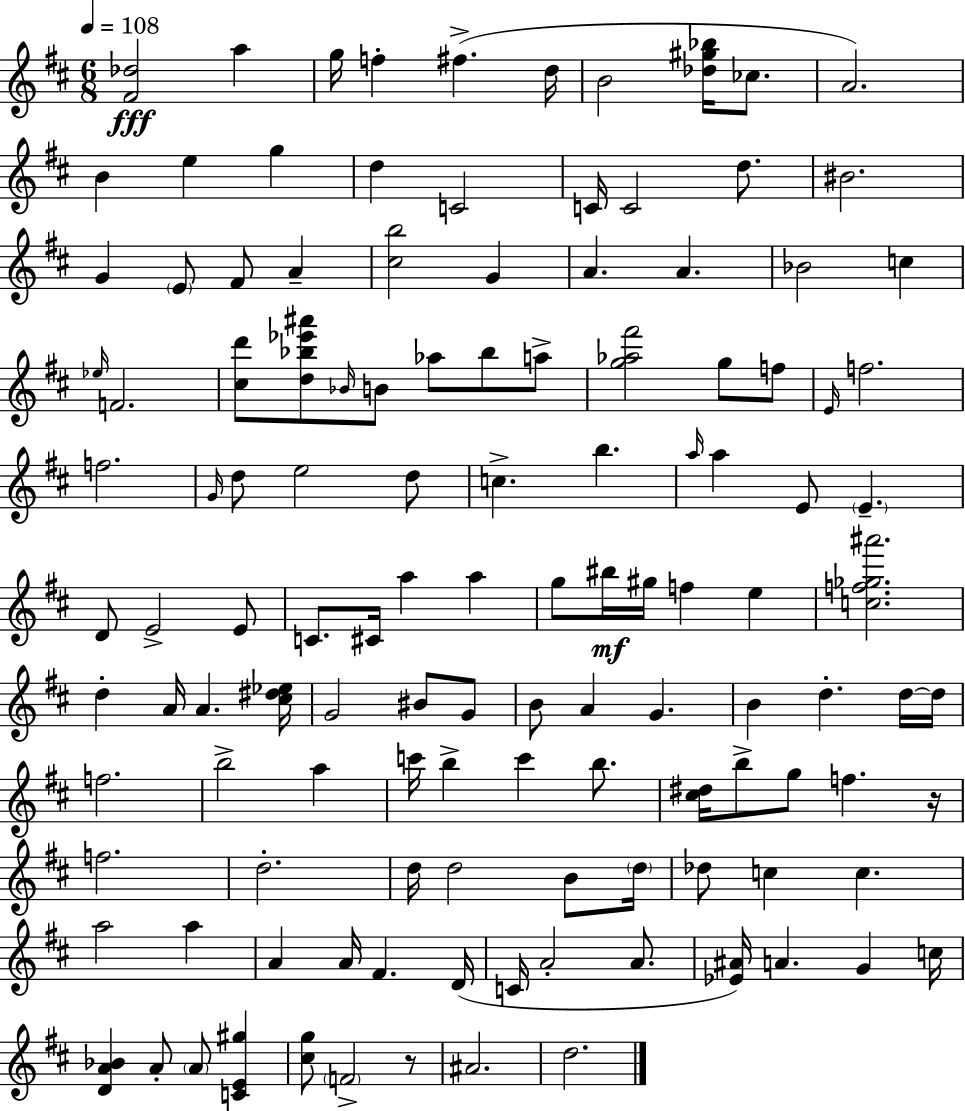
{
  \clef treble
  \numericTimeSignature
  \time 6/8
  \key d \major
  \tempo 4 = 108
  <fis' des''>2\fff a''4 | g''16 f''4-. fis''4.->( d''16 | b'2 <des'' gis'' bes''>16 ces''8. | a'2.) | \break b'4 e''4 g''4 | d''4 c'2 | c'16 c'2 d''8. | bis'2. | \break g'4 \parenthesize e'8 fis'8 a'4-- | <cis'' b''>2 g'4 | a'4. a'4. | bes'2 c''4 | \break \grace { ees''16 } f'2. | <cis'' d'''>8 <d'' bes'' ees''' ais'''>8 \grace { bes'16 } b'8 aes''8 bes''8 a''8-> | <g'' aes'' fis'''>2 g''8 f''8 | \grace { e'16 } f''2. | \break f''2. | \grace { g'16 } d''8 e''2 d''8 | c''4.-> b''4. | \grace { a''16 } a''4 e'8 \parenthesize e'4.-- | \break d'8 e'2-> e'8 | c'8. cis'16 a''4 a''4 | g''8 bis''16\mf gis''16 f''4 e''4 | <c'' f'' ges'' ais'''>2. | \break d''4-. a'16 a'4. <cis'' dis'' ees''>16 | g'2 bis'8 g'8 | b'8 a'4 g'4. | b'4 d''4.-. d''16~ d''16 | \break f''2. | b''2-> a''4 | c'''16 b''4-> c'''4 b''8. | <cis'' dis''>16 b''8-> g''8 f''4. r16 | \break f''2. | d''2.-. | d''16 d''2 b'8 \parenthesize d''16 | des''8 c''4 c''4. | \break a''2 a''4 | a'4 a'16 fis'4. d'16( | c'16 a'2-. a'8. | <ees' ais'>16) a'4. g'4 c''16 | \break <d' a' bes'>4 a'8-. \parenthesize a'8 <c' e' gis''>4 | <cis'' g''>8 \parenthesize f'2-> r8 | ais'2. | d''2. | \break \bar "|."
}